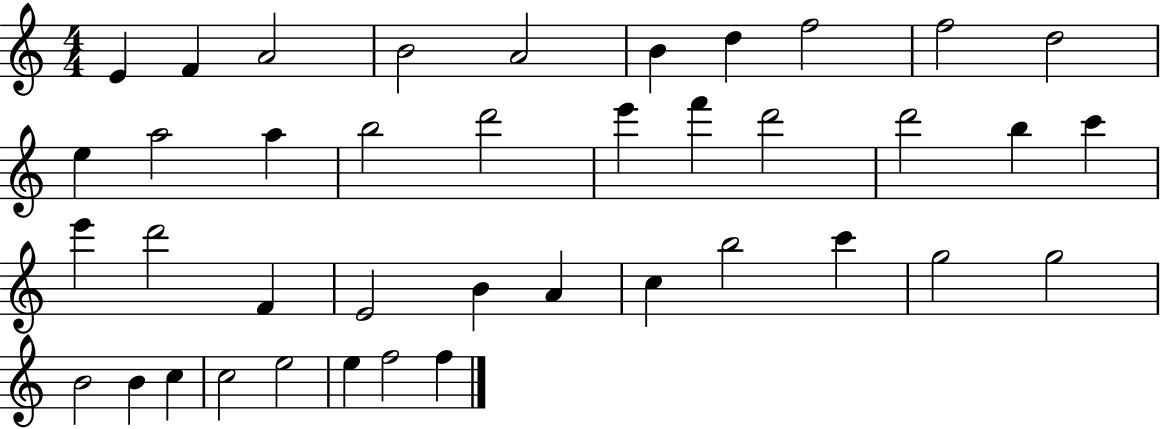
{
  \clef treble
  \numericTimeSignature
  \time 4/4
  \key c \major
  e'4 f'4 a'2 | b'2 a'2 | b'4 d''4 f''2 | f''2 d''2 | \break e''4 a''2 a''4 | b''2 d'''2 | e'''4 f'''4 d'''2 | d'''2 b''4 c'''4 | \break e'''4 d'''2 f'4 | e'2 b'4 a'4 | c''4 b''2 c'''4 | g''2 g''2 | \break b'2 b'4 c''4 | c''2 e''2 | e''4 f''2 f''4 | \bar "|."
}